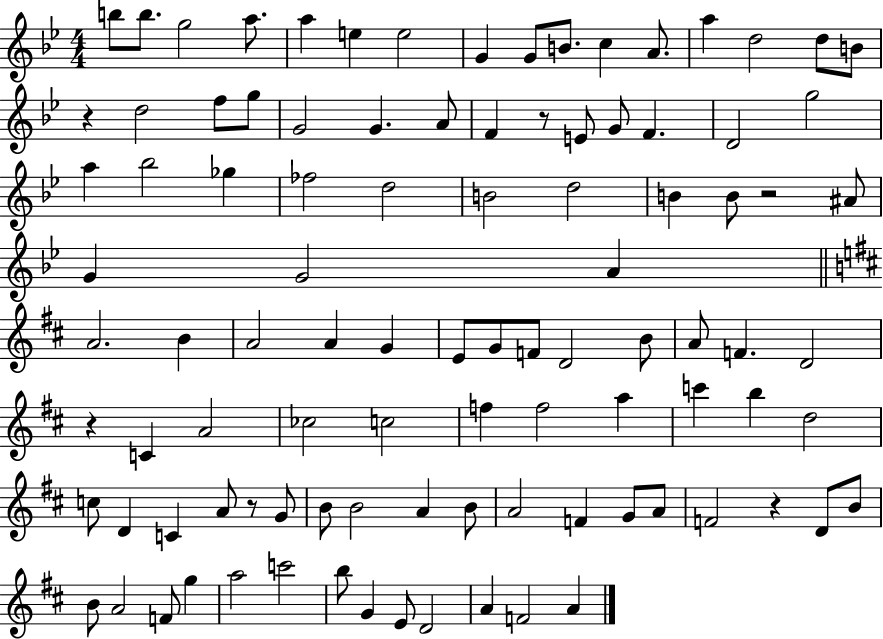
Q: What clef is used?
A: treble